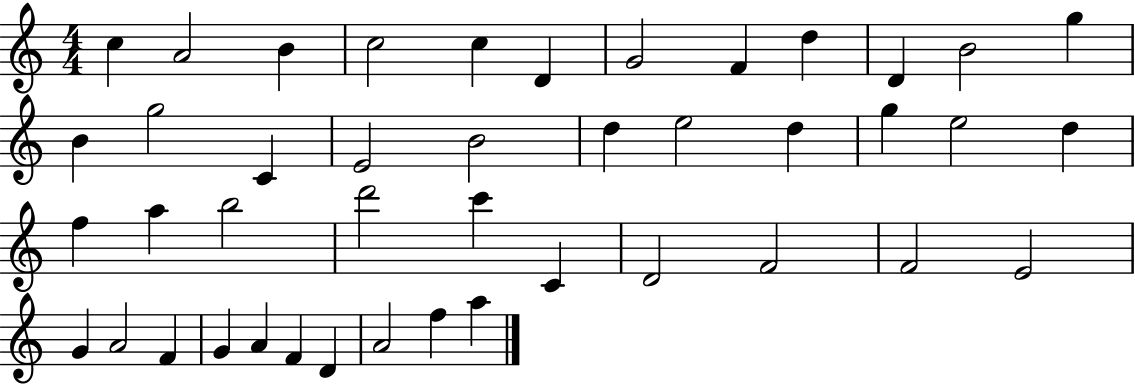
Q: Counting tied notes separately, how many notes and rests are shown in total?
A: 43